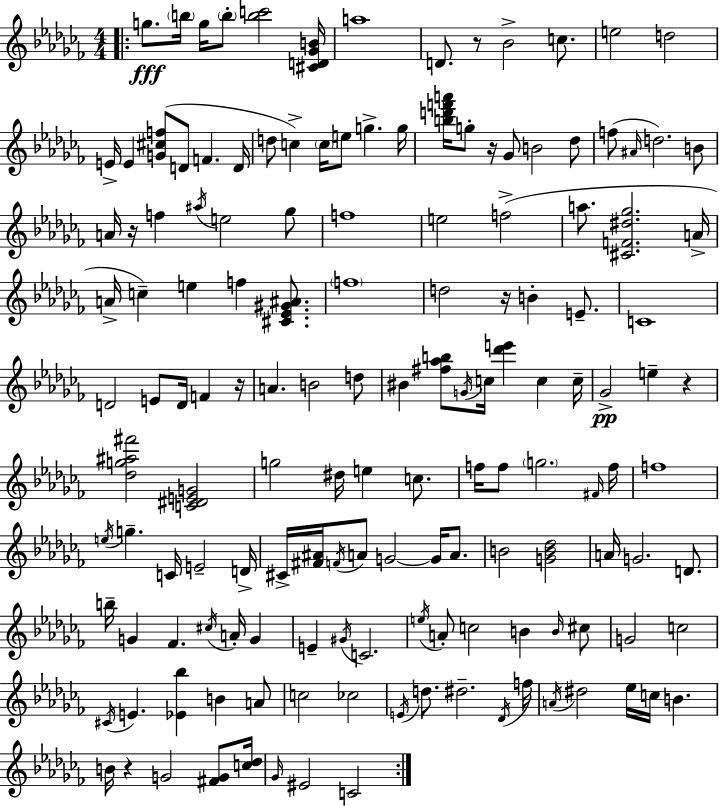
{
  \clef treble
  \numericTimeSignature
  \time 4/4
  \key aes \minor
  \repeat volta 2 { \bar ".|:" g''8.\fff \parenthesize b''16 g''16 \parenthesize b''8-. <b'' c'''>2 <cis' d' ges' b'>16 | a''1 | d'8. r8 bes'2-> c''8. | e''2 d''2 | \break e'16-> e'4 <g' cis'' f''>8( d'8 f'4. d'16 | d''8 c''4->) \parenthesize c''16 e''8 g''4.-> g''16 | <b'' d''' f''' a'''>16 g''8-. r16 ges'8 b'2 des''8 | f''8( \grace { ais'16 } d''2.) b'8 | \break a'16 r16 f''4 \acciaccatura { ais''16 } e''2 ges''8 | f''1 | e''2 f''2->( | a''8. <cis' f' dis'' ges''>2. a'16-> | \break a'16-> c''4--) e''4 f''4 <cis' ees' gis' ais'>8. | \parenthesize f''1 | d''2 r16 b'4-. e'8.-- | c'1 | \break d'2 e'8 d'16 f'4 r16 | a'4. b'2 d''8 | bis'4 <fis'' aes'' b''>8 \acciaccatura { g'16 } c''16 <des''' e'''>4 c''4 c''16-- | ges'2->\pp e''4-- r4 | \break <des'' g'' ais'' fis'''>2 <c' dis' e' g'>2 | g''2 dis''16 e''4 c''8. | f''16 f''8 \parenthesize g''2. \grace { fis'16 } f''16 | f''1 | \break \acciaccatura { e''16 } g''4.-- c'16 e'2-- d'16-> | cis'16-> <fis' ais'>16 \acciaccatura { f'16 } a'8 g'2~ g'16 a'8. | b'2 <g' b' des''>2 | a'16 g'2. d'8. | \break b''16-- g'4 fes'4. \acciaccatura { cis''16 } a'16-. g'4 | e'4-- \acciaccatura { gis'16 } c'2. | \acciaccatura { e''16 } a'8-. c''2 b'4 \grace { b'16 } cis''8 | g'2 c''2 | \break \acciaccatura { cis'16 } e'4. <ees' bes''>4 b'4 a'8 | c''2 ces''2 | \acciaccatura { e'16 } d''8. dis''2.-- \acciaccatura { des'16 } f''16 | \acciaccatura { a'16 } dis''2 ees''16 c''16 b'4. | \break b'16 r4 g'2 <fis' g'>8 <c'' des''>16 | \grace { ges'16 } eis'2 c'2 | }
}